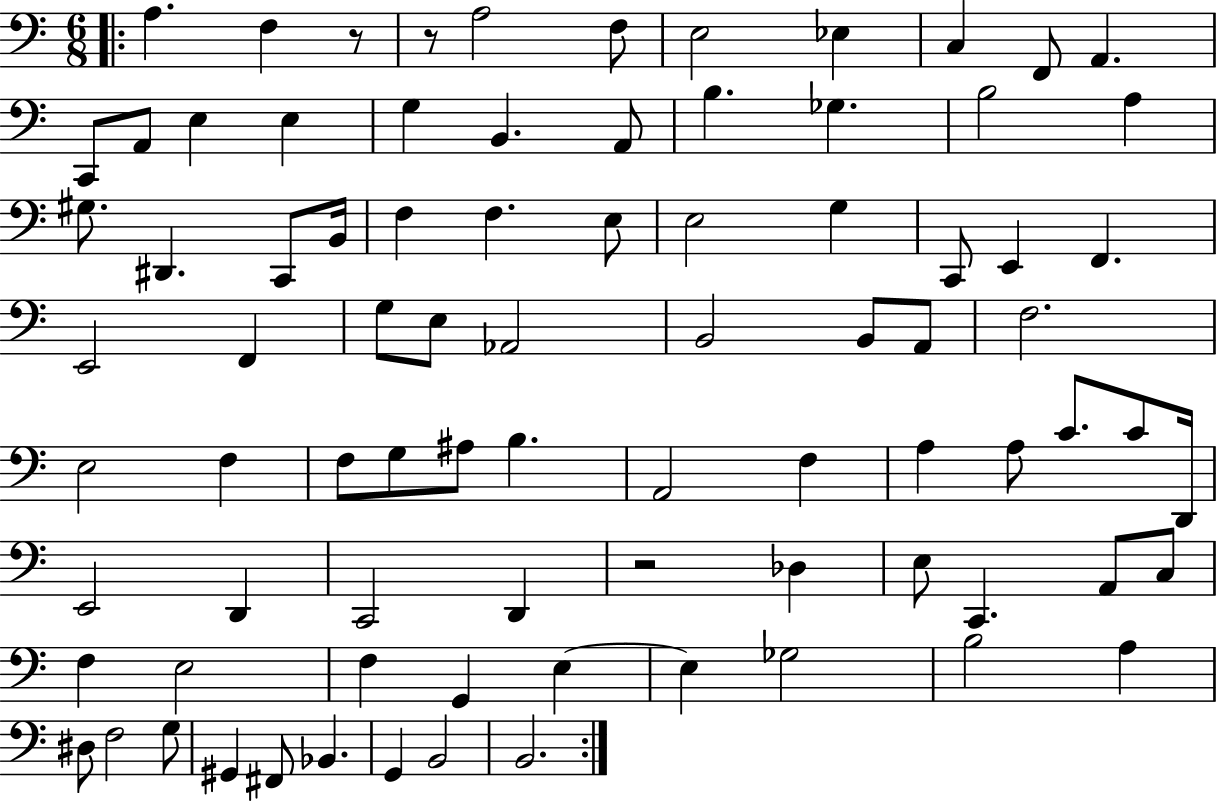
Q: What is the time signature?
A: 6/8